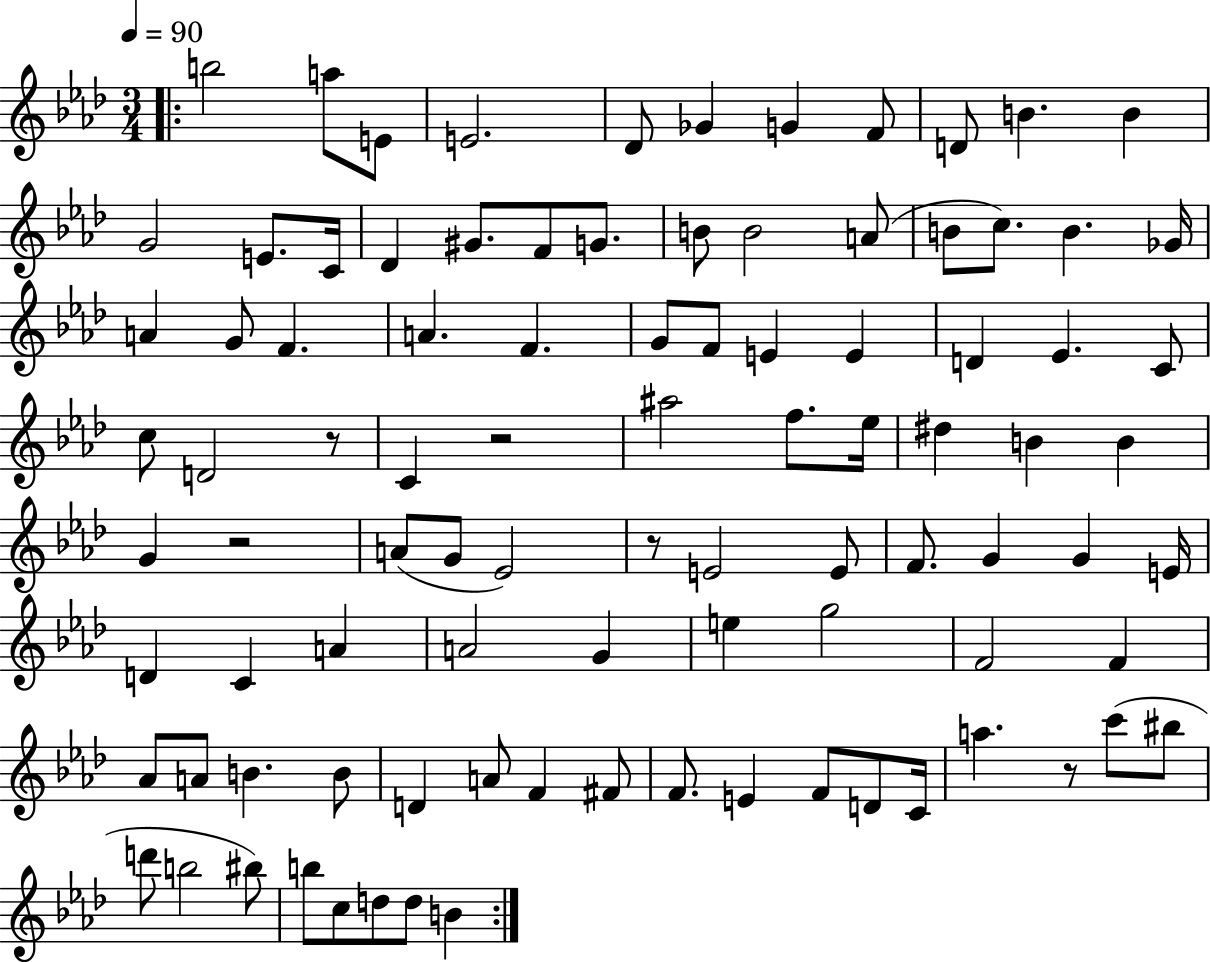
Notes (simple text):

B5/h A5/e E4/e E4/h. Db4/e Gb4/q G4/q F4/e D4/e B4/q. B4/q G4/h E4/e. C4/s Db4/q G#4/e. F4/e G4/e. B4/e B4/h A4/e B4/e C5/e. B4/q. Gb4/s A4/q G4/e F4/q. A4/q. F4/q. G4/e F4/e E4/q E4/q D4/q Eb4/q. C4/e C5/e D4/h R/e C4/q R/h A#5/h F5/e. Eb5/s D#5/q B4/q B4/q G4/q R/h A4/e G4/e Eb4/h R/e E4/h E4/e F4/e. G4/q G4/q E4/s D4/q C4/q A4/q A4/h G4/q E5/q G5/h F4/h F4/q Ab4/e A4/e B4/q. B4/e D4/q A4/e F4/q F#4/e F4/e. E4/q F4/e D4/e C4/s A5/q. R/e C6/e B#5/e D6/e B5/h B#5/e B5/e C5/e D5/e D5/e B4/q